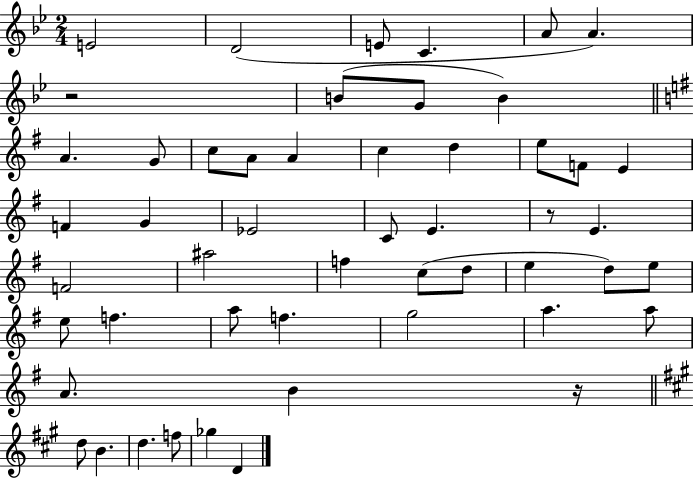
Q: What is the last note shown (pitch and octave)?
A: D4